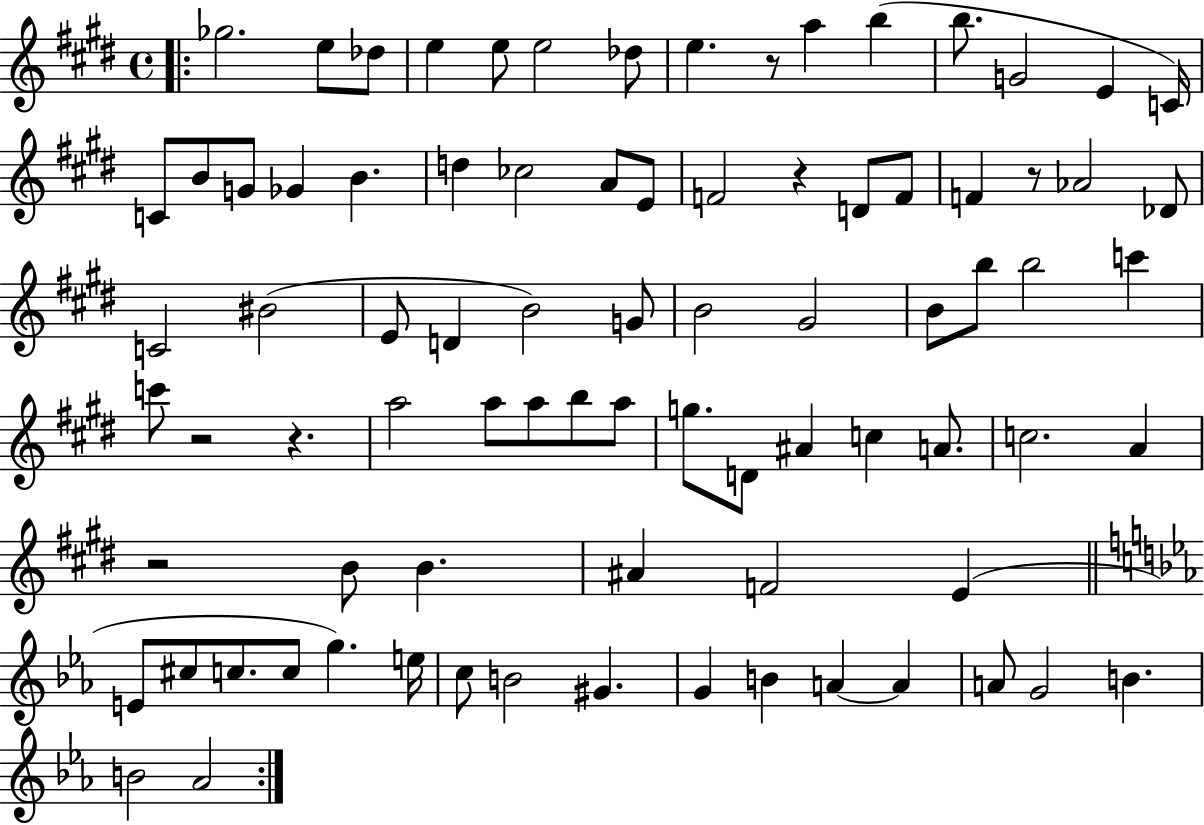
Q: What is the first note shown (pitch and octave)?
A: Gb5